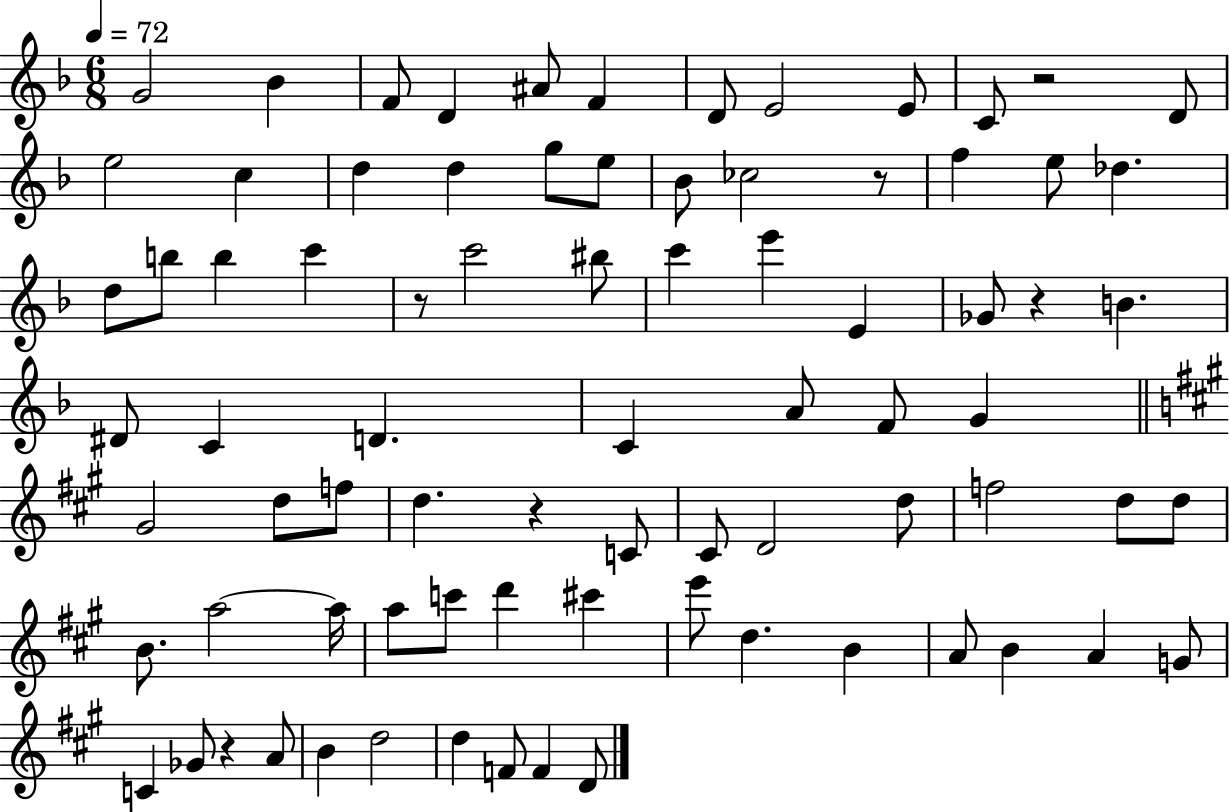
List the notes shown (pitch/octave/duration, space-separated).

G4/h Bb4/q F4/e D4/q A#4/e F4/q D4/e E4/h E4/e C4/e R/h D4/e E5/h C5/q D5/q D5/q G5/e E5/e Bb4/e Cb5/h R/e F5/q E5/e Db5/q. D5/e B5/e B5/q C6/q R/e C6/h B#5/e C6/q E6/q E4/q Gb4/e R/q B4/q. D#4/e C4/q D4/q. C4/q A4/e F4/e G4/q G#4/h D5/e F5/e D5/q. R/q C4/e C#4/e D4/h D5/e F5/h D5/e D5/e B4/e. A5/h A5/s A5/e C6/e D6/q C#6/q E6/e D5/q. B4/q A4/e B4/q A4/q G4/e C4/q Gb4/e R/q A4/e B4/q D5/h D5/q F4/e F4/q D4/e